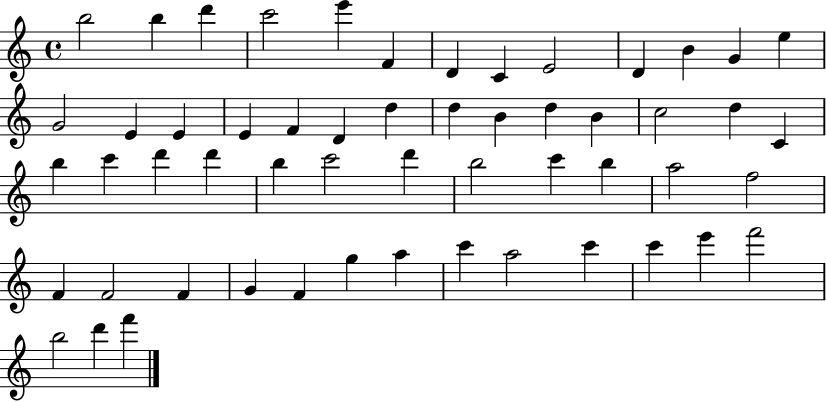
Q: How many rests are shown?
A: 0